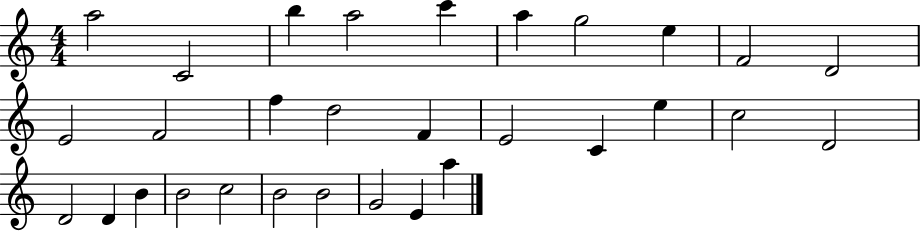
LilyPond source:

{
  \clef treble
  \numericTimeSignature
  \time 4/4
  \key c \major
  a''2 c'2 | b''4 a''2 c'''4 | a''4 g''2 e''4 | f'2 d'2 | \break e'2 f'2 | f''4 d''2 f'4 | e'2 c'4 e''4 | c''2 d'2 | \break d'2 d'4 b'4 | b'2 c''2 | b'2 b'2 | g'2 e'4 a''4 | \break \bar "|."
}